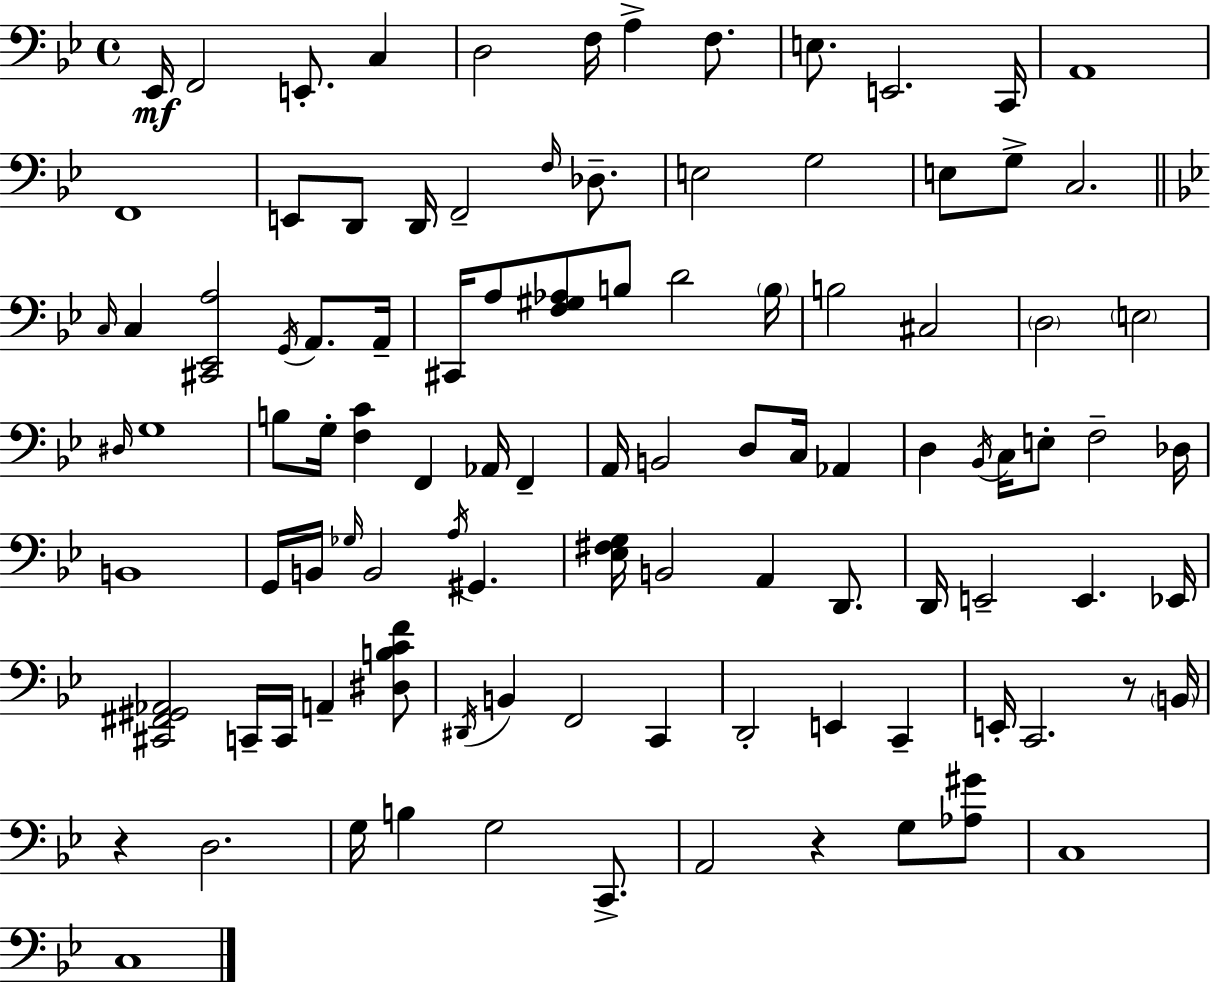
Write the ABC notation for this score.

X:1
T:
M:C
L:1/8
K:Bb clef=bass
!mf!E,,/2 F,,4 .=E,,3/2 C,2 | D,4 F,/2 !accent!A,2 F,3/2 | =E,3/2 =E,,6 C,,/2 | A,,8 |
F,,8 | =E,, D,, D,,/2 !tenuto!F,,4 {F,/2} !tenuto!_D,3/2 | =E,4 G,4 | =E, !accent!G, C,6 ||
K:Gm clef=bass
{C,/2} C,2 [^C,,E,,A,]4 {/G,,/2} A,,3/2 !tenuto!A,,/2 | ^C,,/2 A, [F,^G,_A,] =B, D4 =B,/2 | =B,4 ^C,4 | D,4 =E,4 |
{^D,/2} G,8 | =B, .G,/2 [F,C]2 F,,2 _A,,/2 !tenuto!F,,2 | A,,/2 =B,,4 D, C,/2 _A,,2 | D,2 {/B,,/2} C,/2 .=E, !tenuto!F,4 _D,/2 |
=B,,8 | G,,/2 =B,,/2 {_G,/2} =B,,4 {/A,/2} ^G,,3 | [E,^F,G,]/2 =B,,4 A,,2 D,,3/2 | D,,/2 !tenuto!=E,,4 =E,,3 _E,,/2 |
[^C,,^F,,^G,,_A,,]4 !tenuto!=C,,/2 =C,,/2 !tenuto!=A,,2 [^D,=B,=C=F] | {/^D,,/2} =B,,2 F,,4 C,,2 | .D,,4 =E,,2 !tenuto!C,,2 | .=E,,/2 C,,6 z =B,,/2 |
z2 D,6 | G,/2 =B,2 G,4 !accent!C,,3/2 | A,,4 z2 G, [_A,^G] | C,8 |
C,8 |]